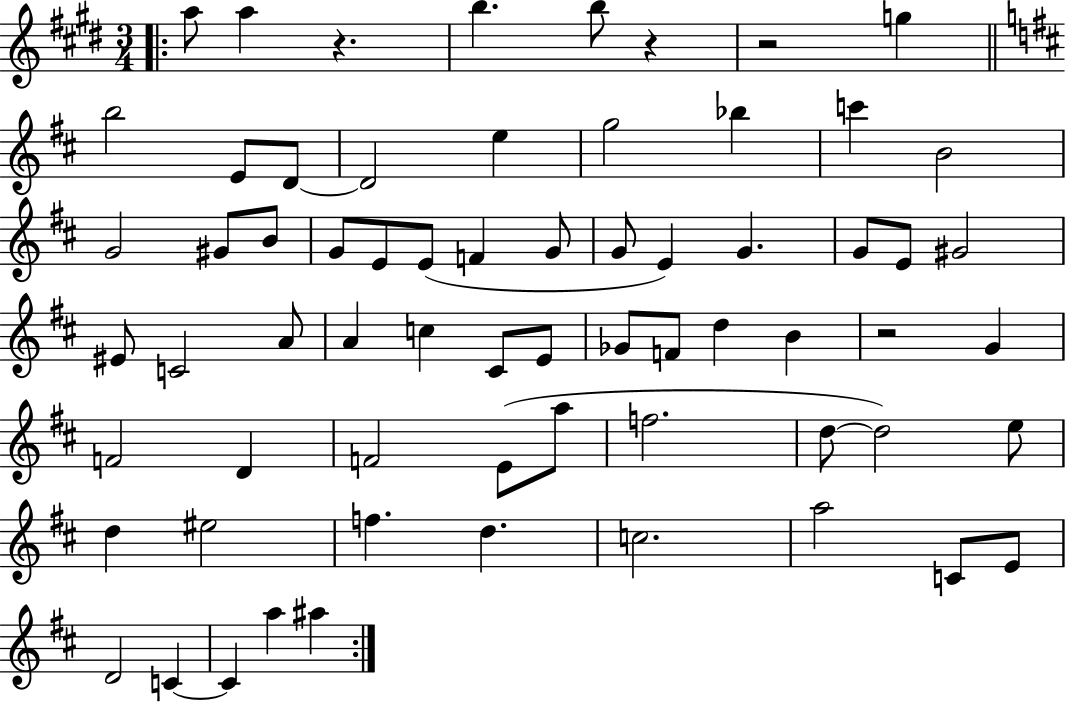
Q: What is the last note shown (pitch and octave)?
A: A#5